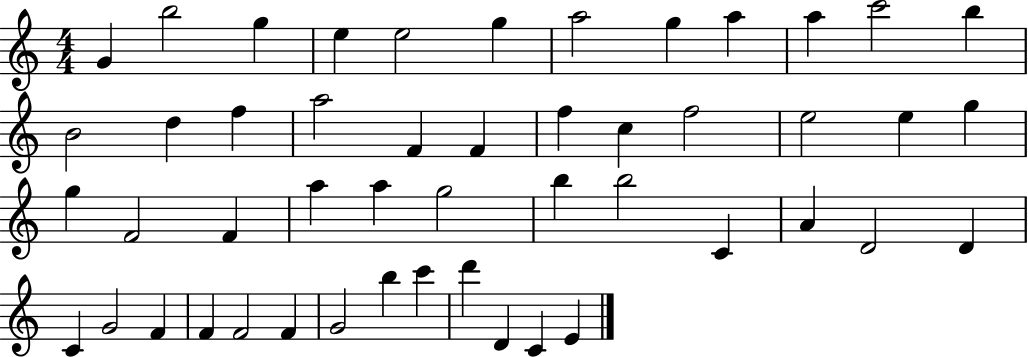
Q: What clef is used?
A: treble